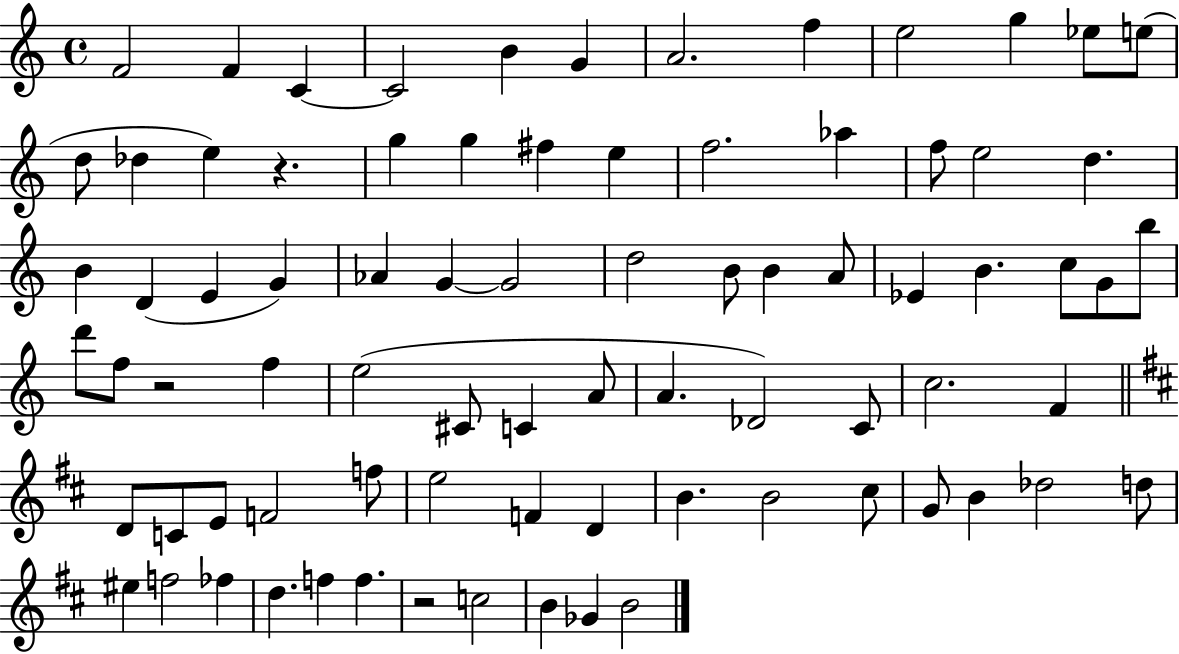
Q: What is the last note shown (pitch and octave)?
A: B4